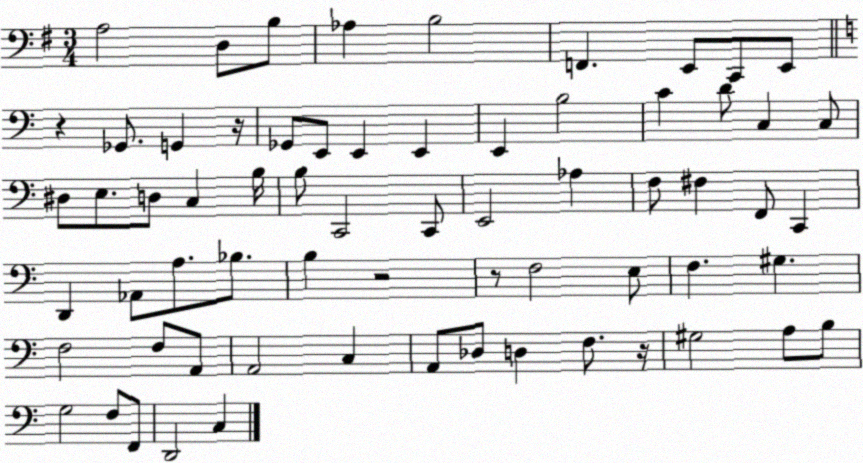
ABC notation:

X:1
T:
M:3/4
L:1/8
K:G clef=bass
A,4 D, B, | _A,2 B,4 | =F,,3 E,, C,, E,, ||
K:C clef=bass
z2 _G,,3/2 =G,,2 z/2 | _G,, E,, E,,2 E,,2 | E,,2 B,4 | C2 D C,2 C, |
^D, E,3/2 =D, C,2 B,/2 | B, C,,4 C,, | E,,4 _A,2 | F, ^F,2 =F,, C,,2 |
D,,2 _A,, =A,3/2 _B,3/2 | B,2 z4 | z F,4 E, | F,3 ^G,3 |
F,4 F, A,, | A,,4 C,2 | A,, _D, =D,2 F,3/2 z/2 | ^G,4 A, B, |
G,4 F, F,, | D,,4 C,2 |]